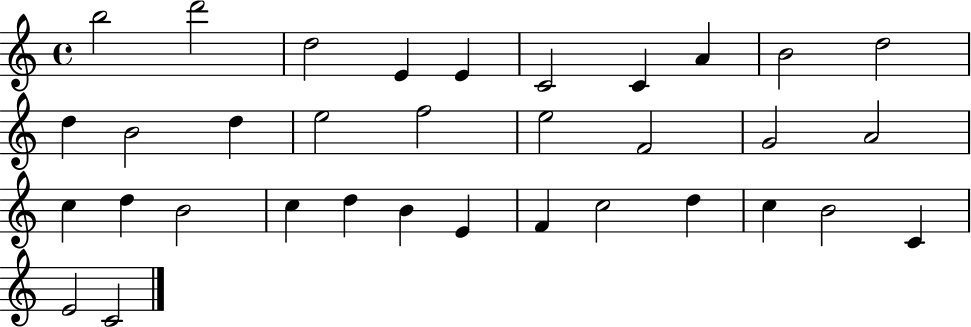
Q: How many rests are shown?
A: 0